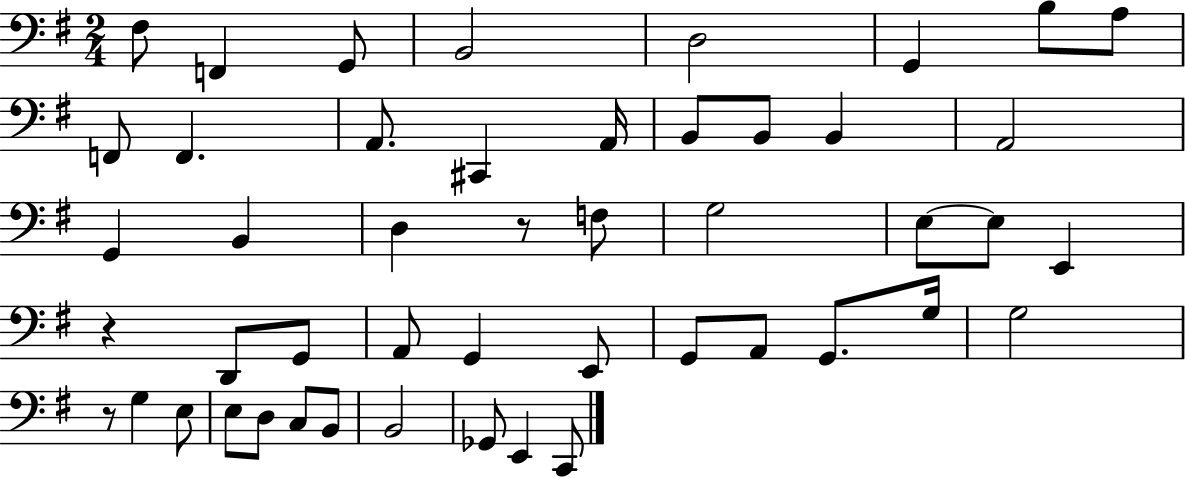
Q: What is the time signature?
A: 2/4